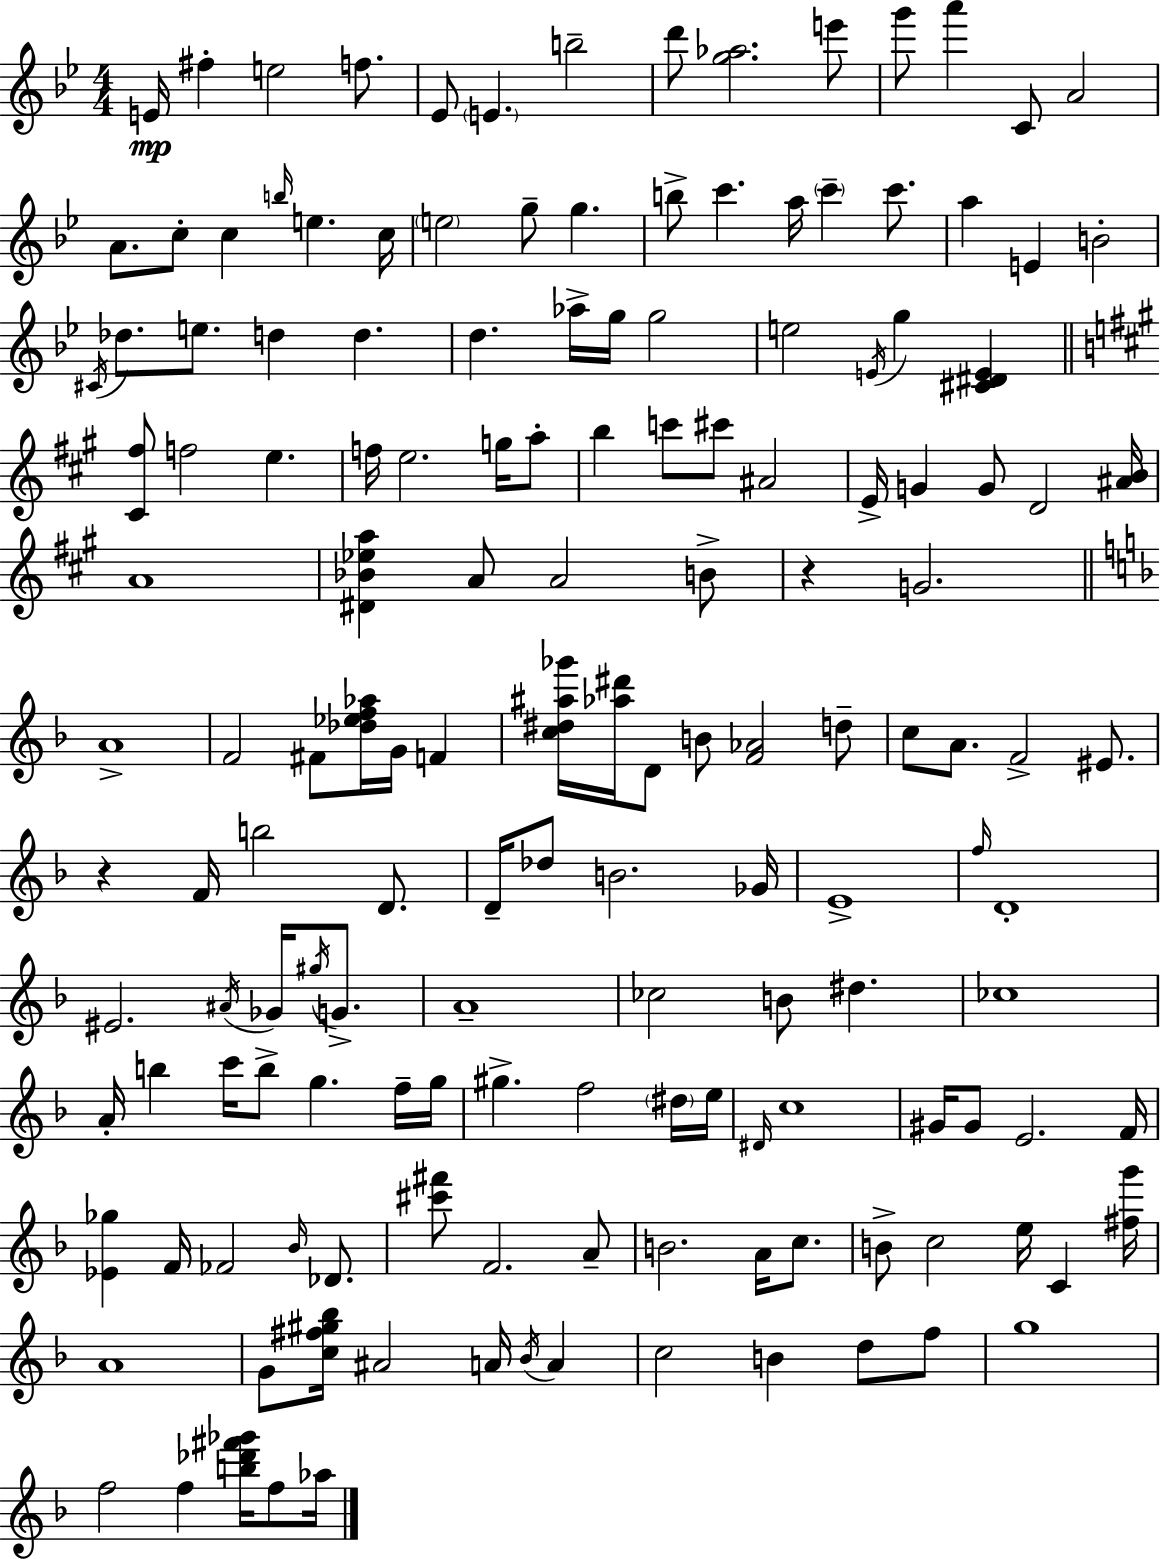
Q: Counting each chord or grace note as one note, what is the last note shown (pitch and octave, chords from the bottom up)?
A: Ab5